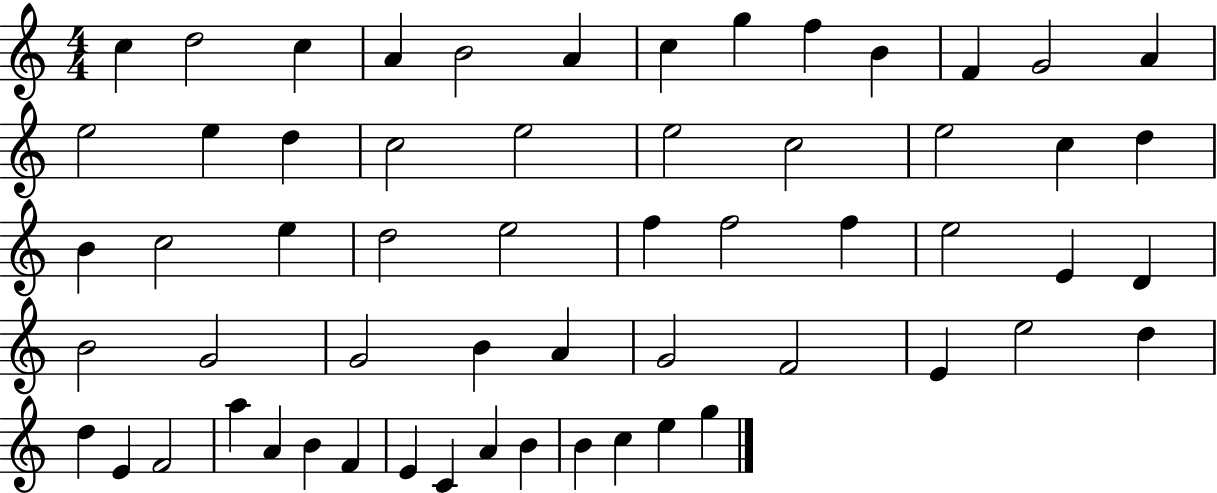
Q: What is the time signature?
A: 4/4